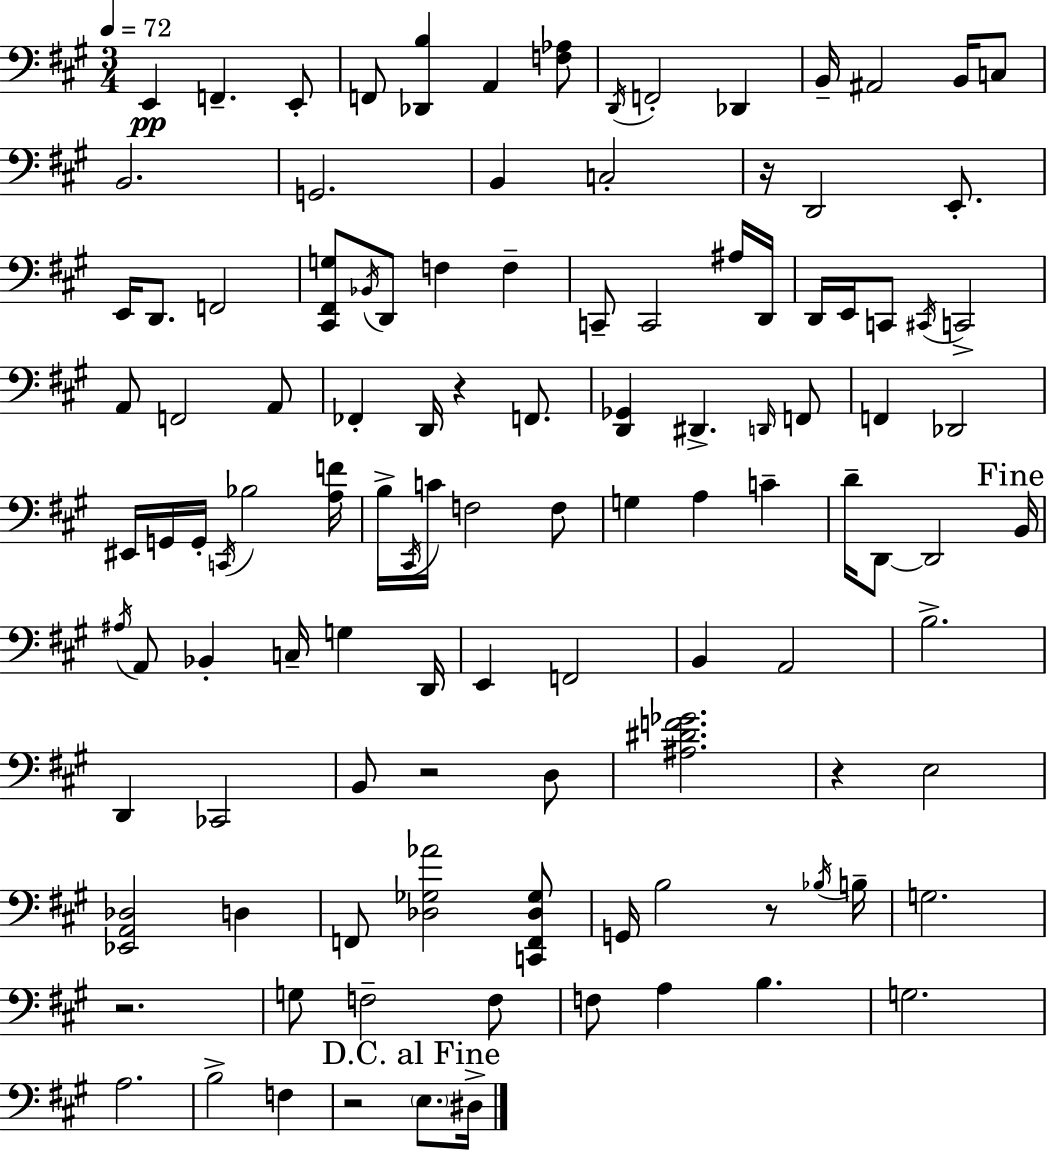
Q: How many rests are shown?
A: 7